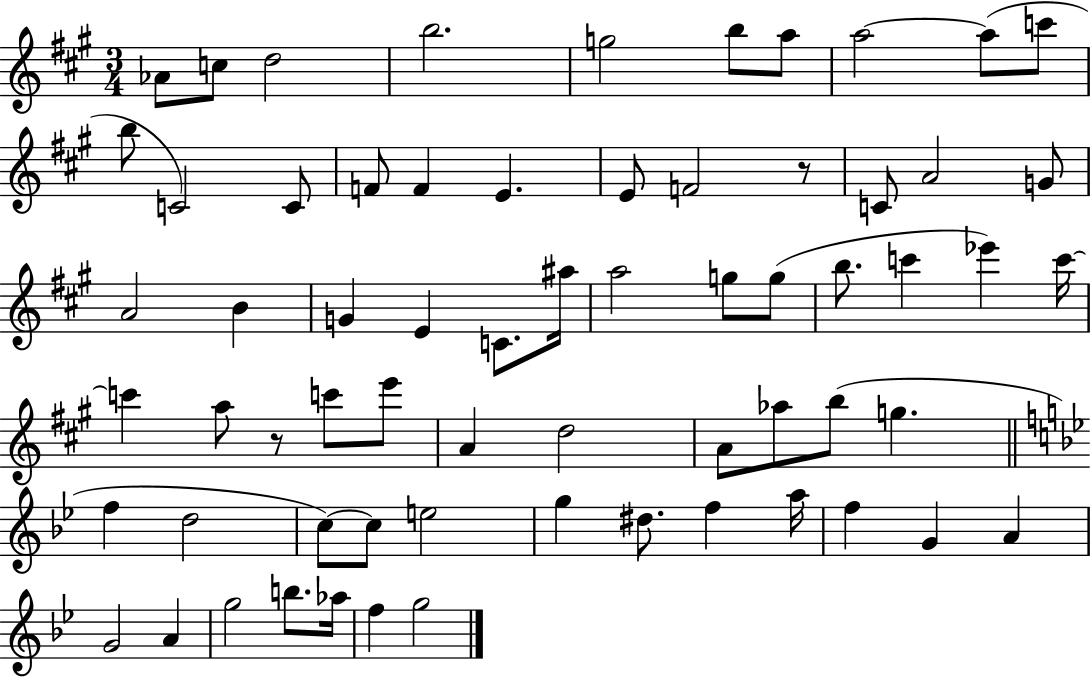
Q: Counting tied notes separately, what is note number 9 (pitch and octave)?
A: A5